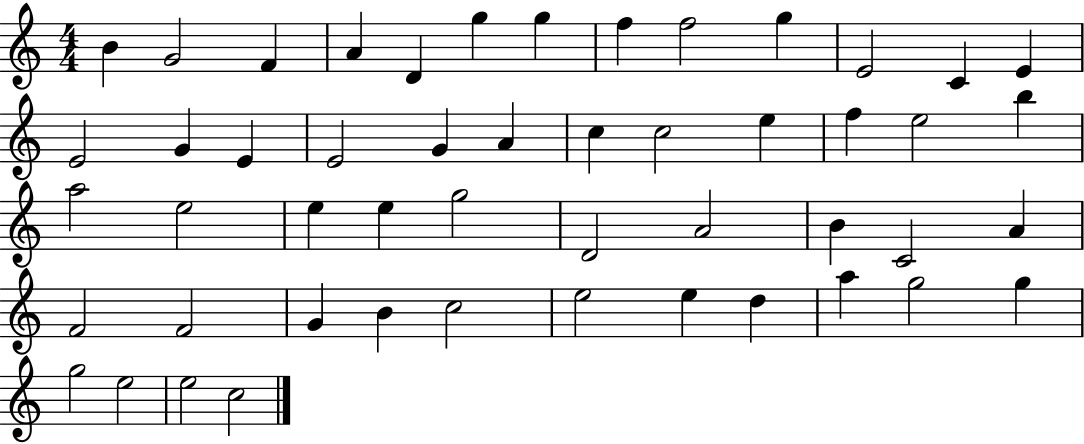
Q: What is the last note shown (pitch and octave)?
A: C5